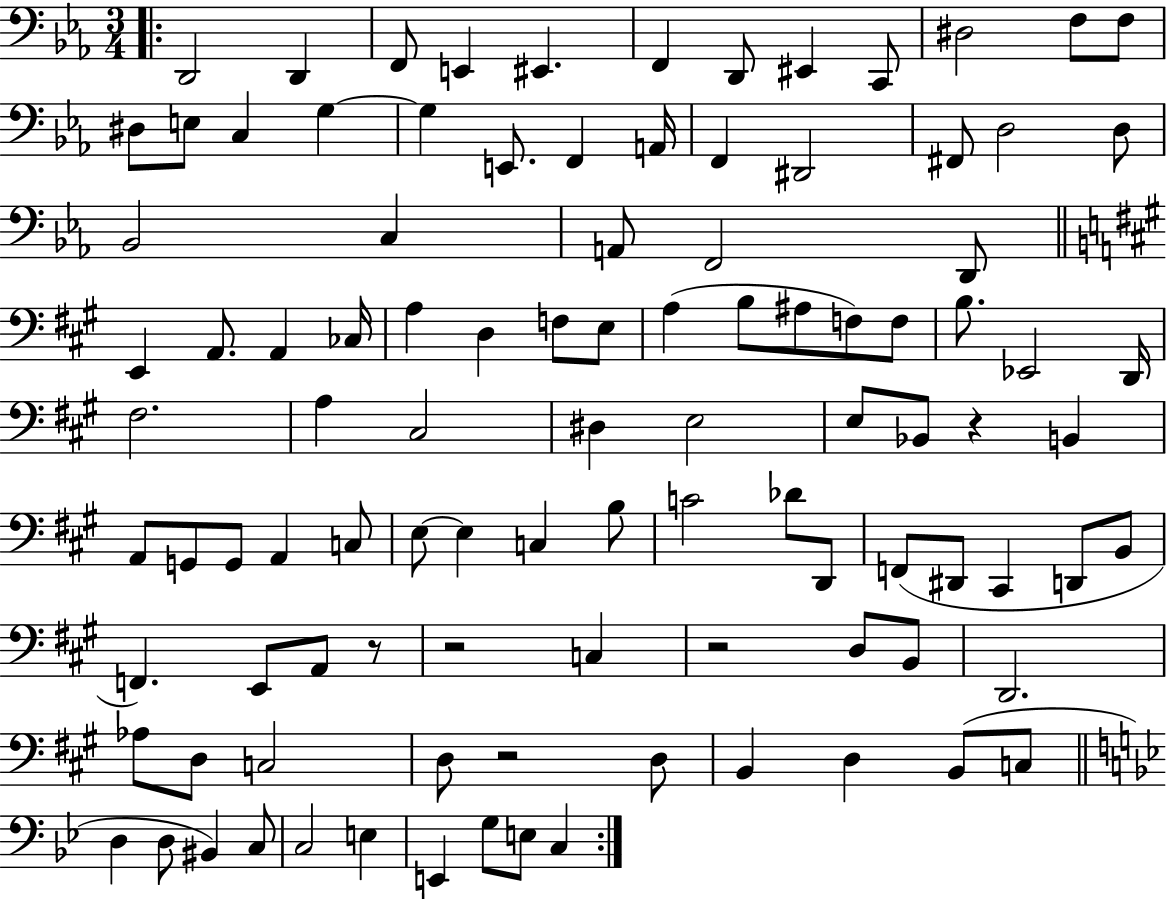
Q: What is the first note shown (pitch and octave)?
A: D2